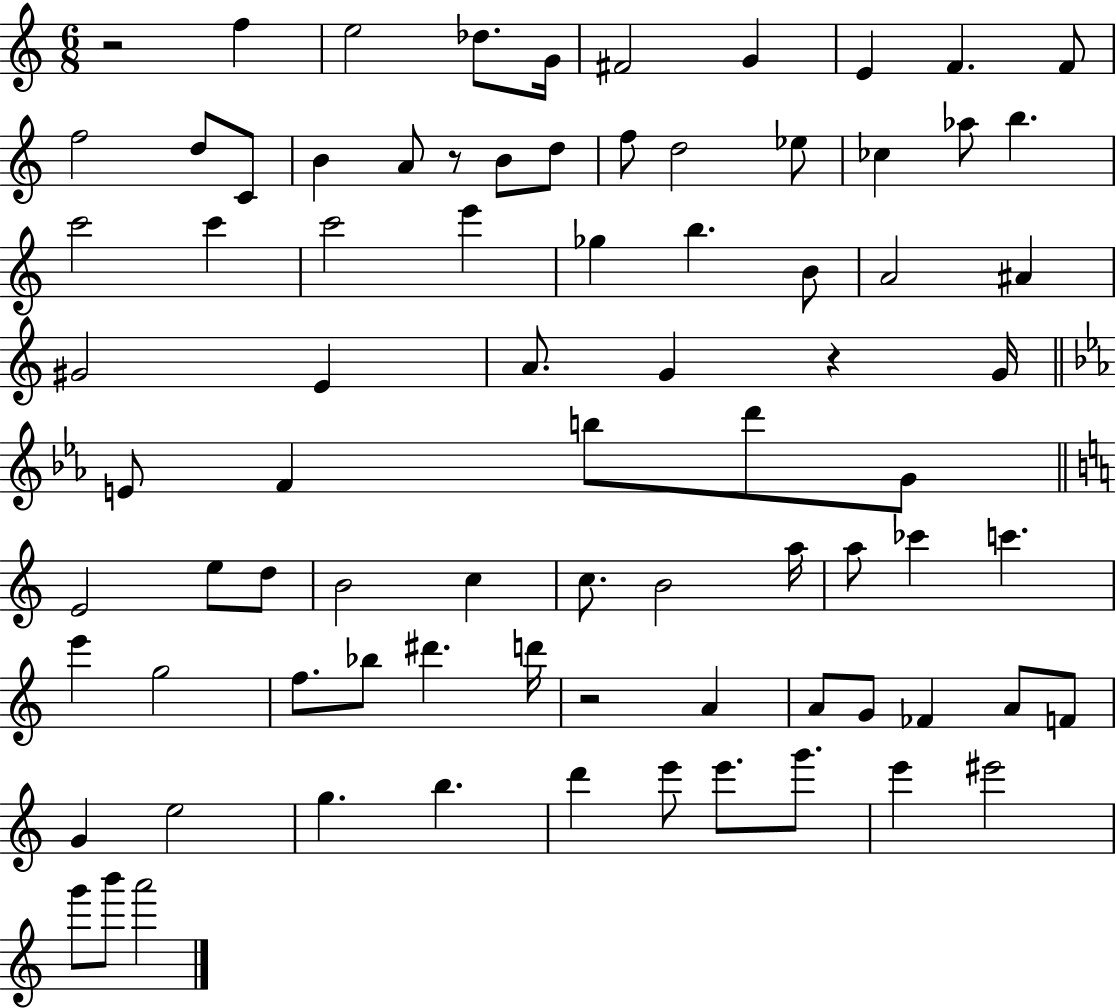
R/h F5/q E5/h Db5/e. G4/s F#4/h G4/q E4/q F4/q. F4/e F5/h D5/e C4/e B4/q A4/e R/e B4/e D5/e F5/e D5/h Eb5/e Cb5/q Ab5/e B5/q. C6/h C6/q C6/h E6/q Gb5/q B5/q. B4/e A4/h A#4/q G#4/h E4/q A4/e. G4/q R/q G4/s E4/e F4/q B5/e D6/e G4/e E4/h E5/e D5/e B4/h C5/q C5/e. B4/h A5/s A5/e Cb6/q C6/q. E6/q G5/h F5/e. Bb5/e D#6/q. D6/s R/h A4/q A4/e G4/e Fb4/q A4/e F4/e G4/q E5/h G5/q. B5/q. D6/q E6/e E6/e. G6/e. E6/q E#6/h G6/e B6/e A6/h